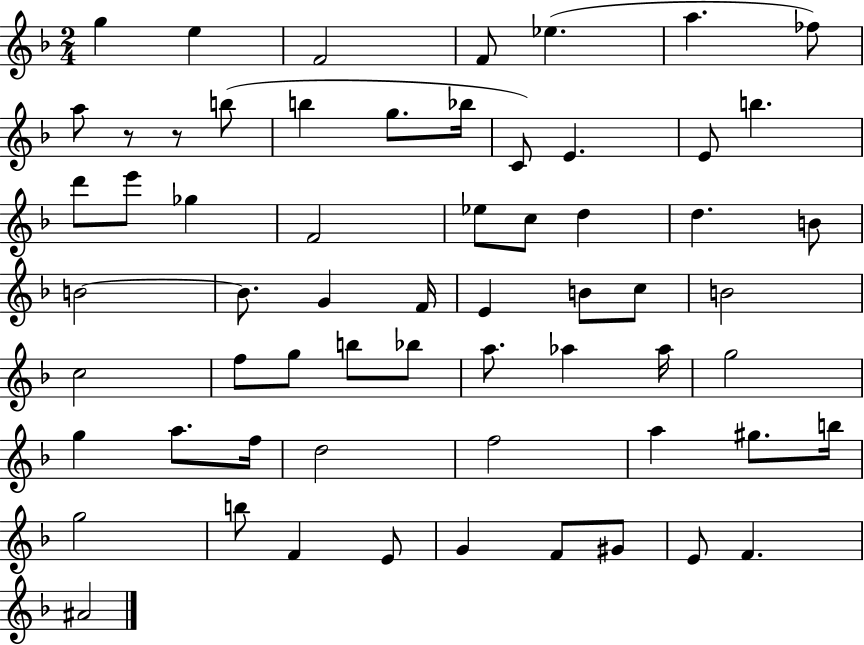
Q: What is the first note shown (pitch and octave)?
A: G5